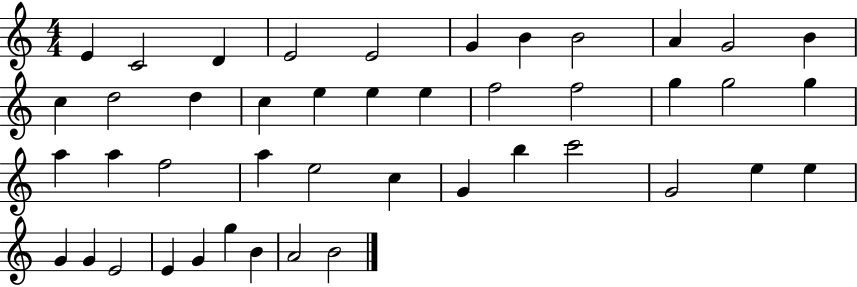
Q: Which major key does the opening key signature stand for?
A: C major